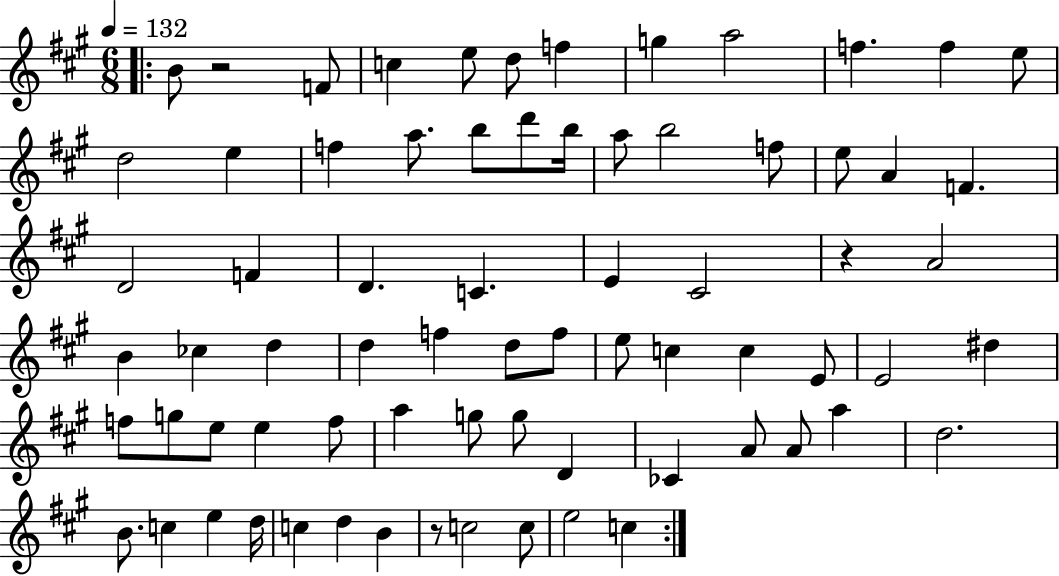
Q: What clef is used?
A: treble